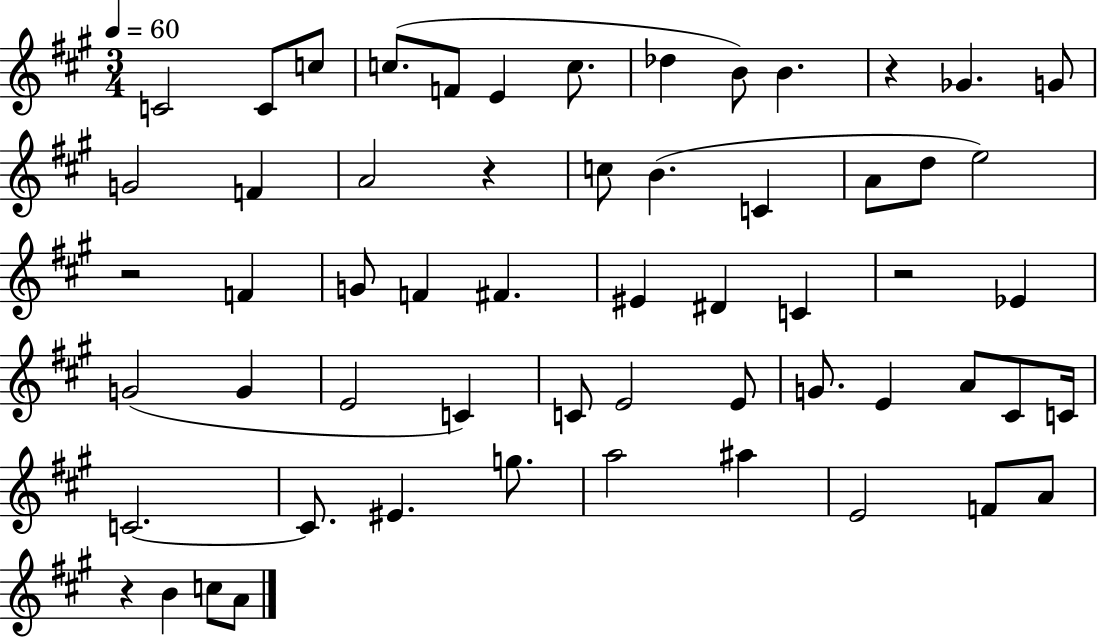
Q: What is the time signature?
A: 3/4